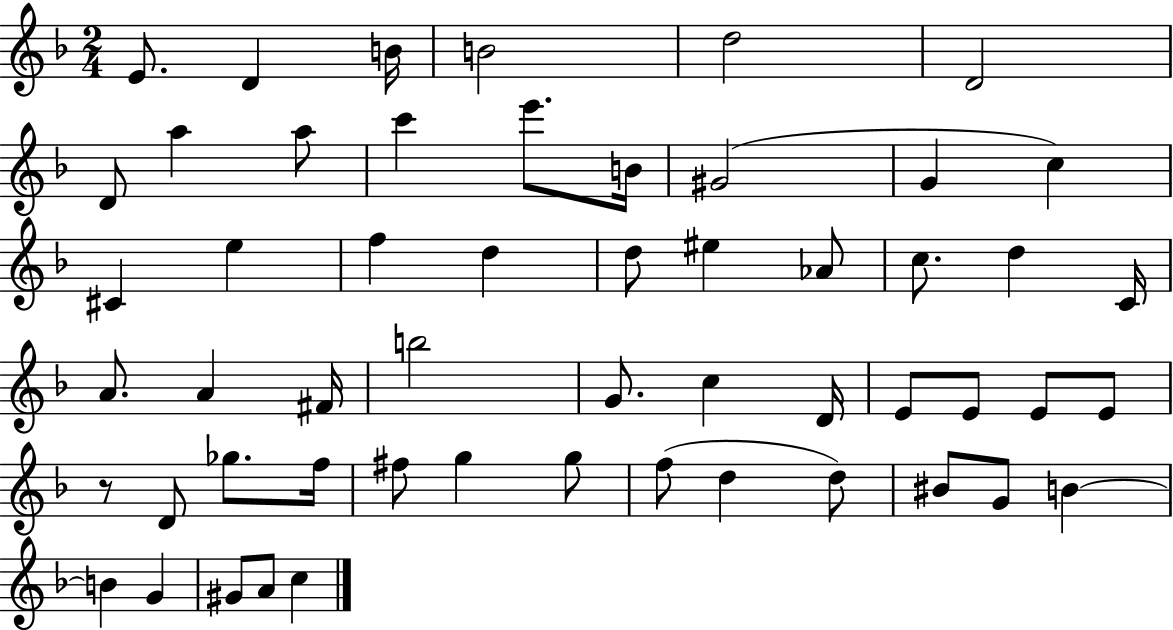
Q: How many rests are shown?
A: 1